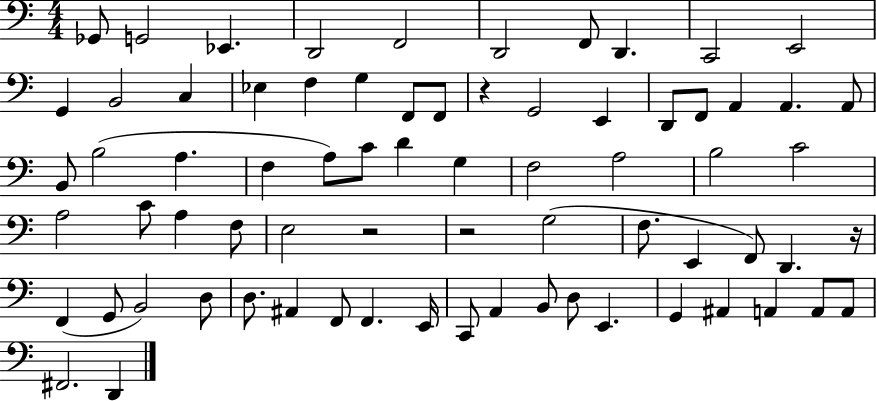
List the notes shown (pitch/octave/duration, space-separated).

Gb2/e G2/h Eb2/q. D2/h F2/h D2/h F2/e D2/q. C2/h E2/h G2/q B2/h C3/q Eb3/q F3/q G3/q F2/e F2/e R/q G2/h E2/q D2/e F2/e A2/q A2/q. A2/e B2/e B3/h A3/q. F3/q A3/e C4/e D4/q G3/q F3/h A3/h B3/h C4/h A3/h C4/e A3/q F3/e E3/h R/h R/h G3/h F3/e. E2/q F2/e D2/q. R/s F2/q G2/e B2/h D3/e D3/e. A#2/q F2/e F2/q. E2/s C2/e A2/q B2/e D3/e E2/q. G2/q A#2/q A2/q A2/e A2/e F#2/h. D2/q